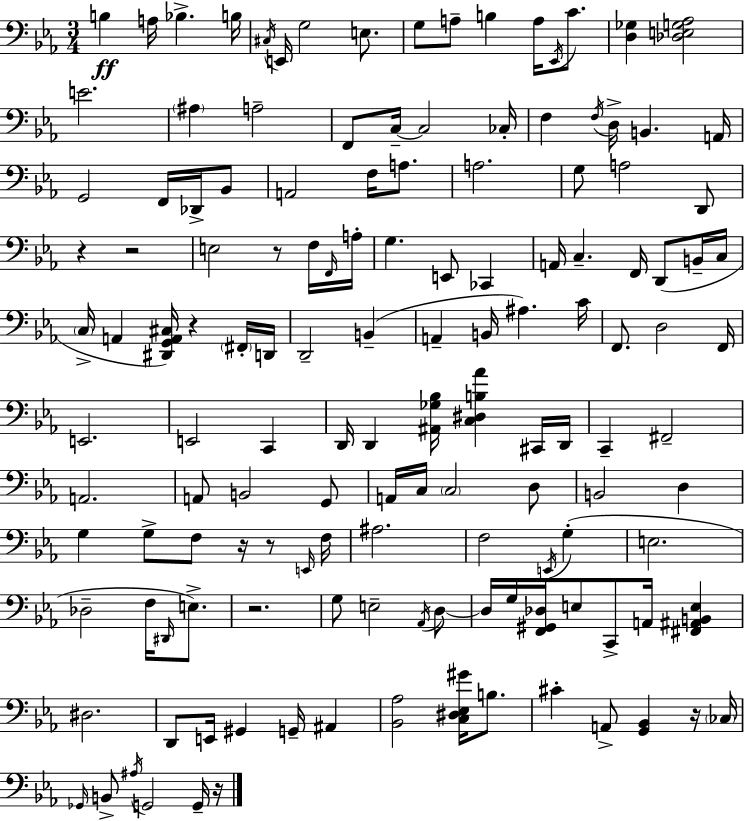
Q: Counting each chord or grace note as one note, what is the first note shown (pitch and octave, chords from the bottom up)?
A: B3